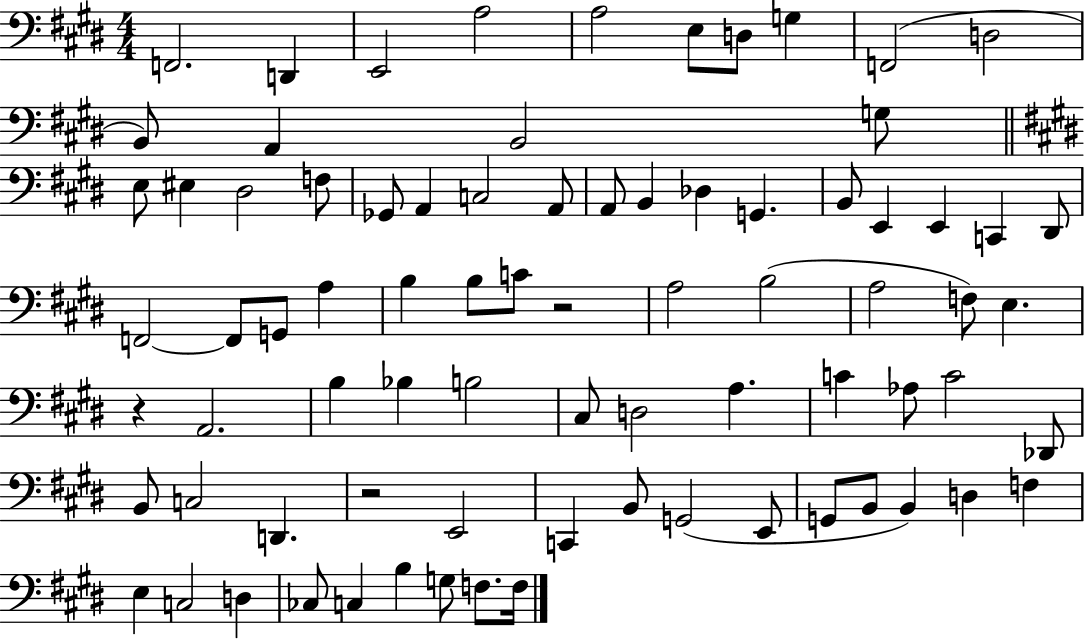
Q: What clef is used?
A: bass